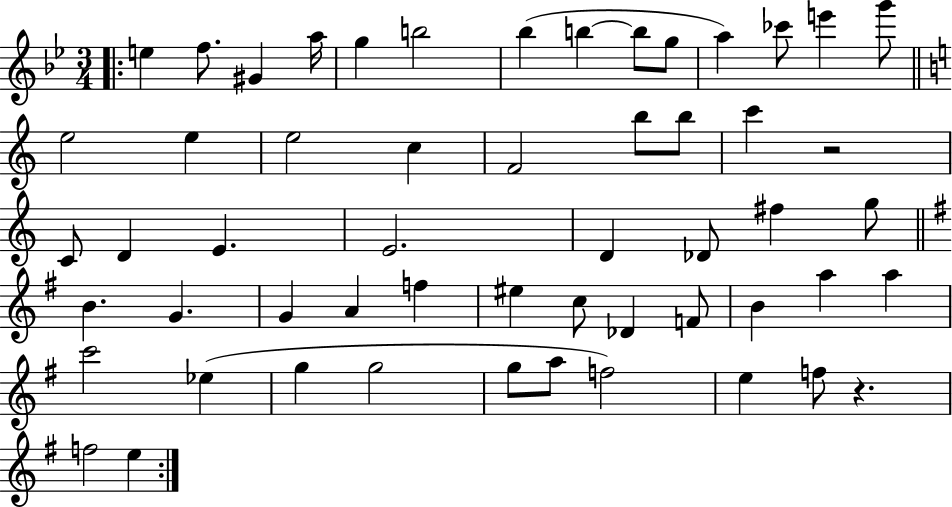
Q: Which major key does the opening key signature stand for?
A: Bb major